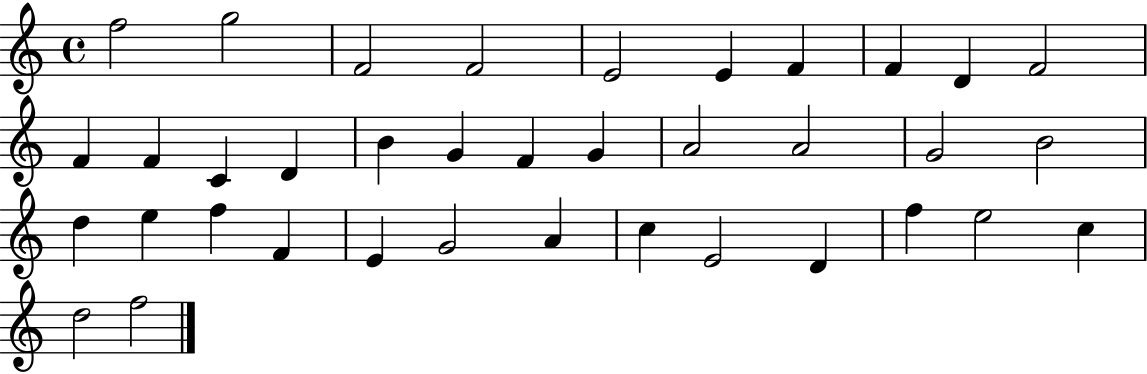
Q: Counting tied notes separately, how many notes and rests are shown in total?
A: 37